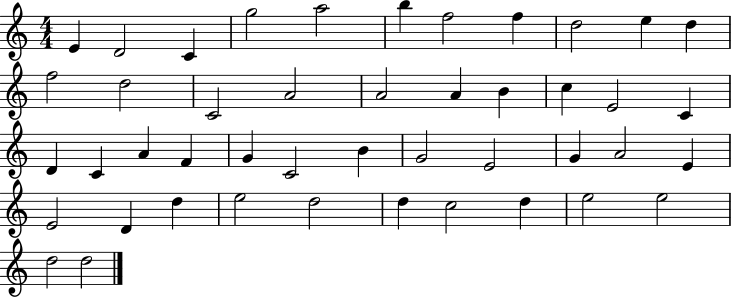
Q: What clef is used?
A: treble